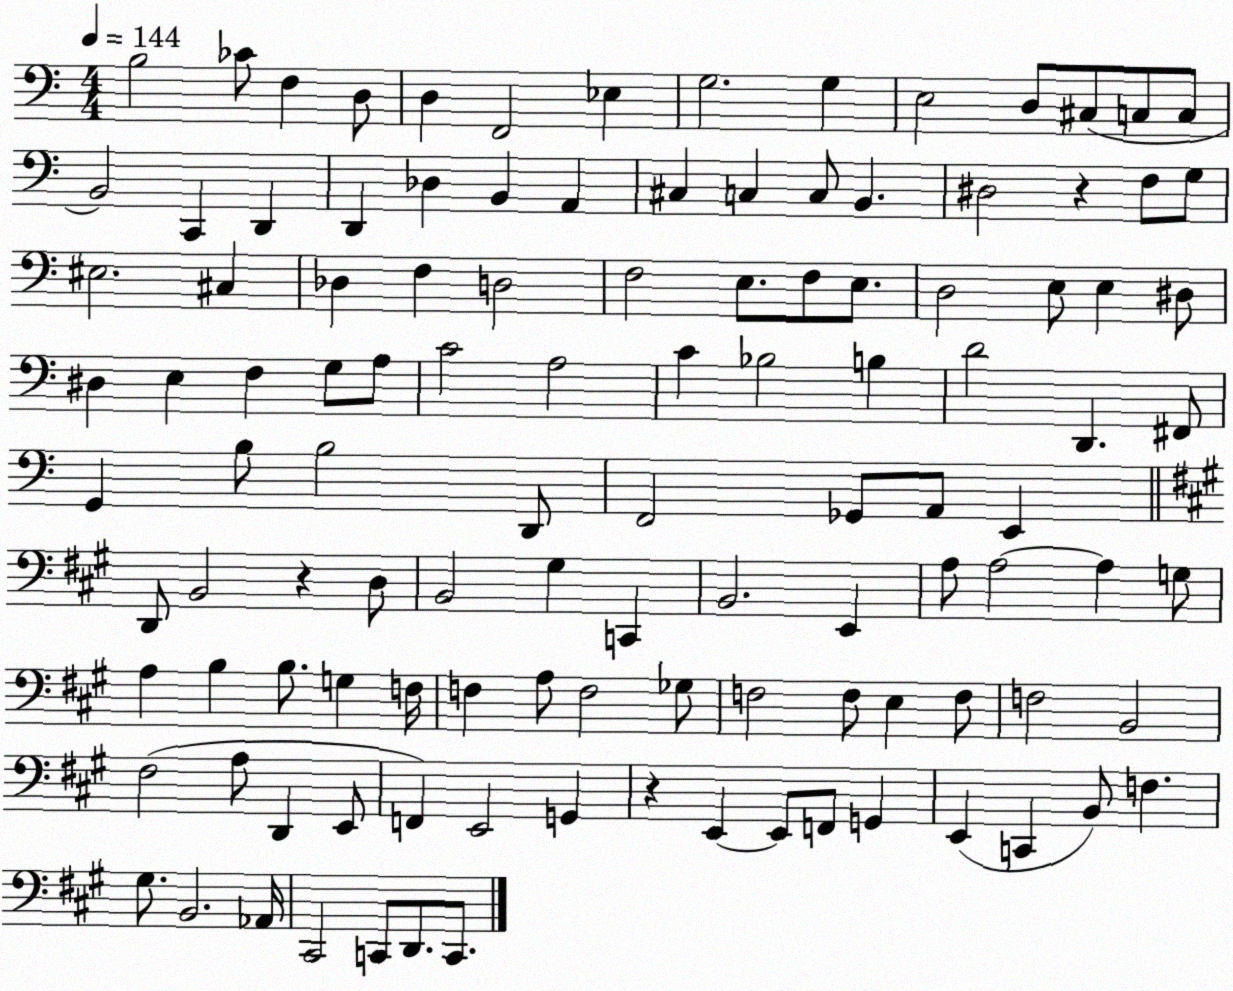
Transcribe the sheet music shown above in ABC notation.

X:1
T:
M:4/4
L:1/8
Q:1/4=144
K:C clef=bass
B,4 _C F,2 D, | D,2 F,,4 _E,2 | G,6 G,2 | E,4 D, (^C, =C, =C, |
B,,4) C,,2 D,,2 | D,,2 _D,2 B,,2 A,,2 | ^C,2 =C,2 =C, B,,3 | ^D,4 z2 F, G, |
^E,6 ^C,2 | _D,2 F,2 =D,4 | F,4 E,3/2 F, E,3/2 | D,4 E, E,2 ^D, |
^D,2 E,2 F,2 G, A, | C4 A,4 | C2 _B,4 =B,2 | D4 D,,3 ^F,, |
G,,2 B, B,4 D,, | F,,4 _G,, A,, E,,2 ||
K:A clef=bass
D,, B,,4 z2 D, | B,,4 G,2 =C,,2 | B,,6 E,,2 | A, A,4- A,2 =G, |
A,2 B,2 B,3/2 =G,2 =F,/2 | =F,2 A, =F,4 _G, | =F,4 =F, E,2 =F, | =F,4 B,,4 |
(F,4 A, D,,2 E,, | =F,,2) E,,4 =G,,2 | z2 E,,2- E,, =F,, =G,,2 | (E,,2 =C,,2 B,,) =F,3 |
G,3/2 B,,6 _A,,/2 | C,,4 =C,, D,,3/2 =C,,3/2 |]